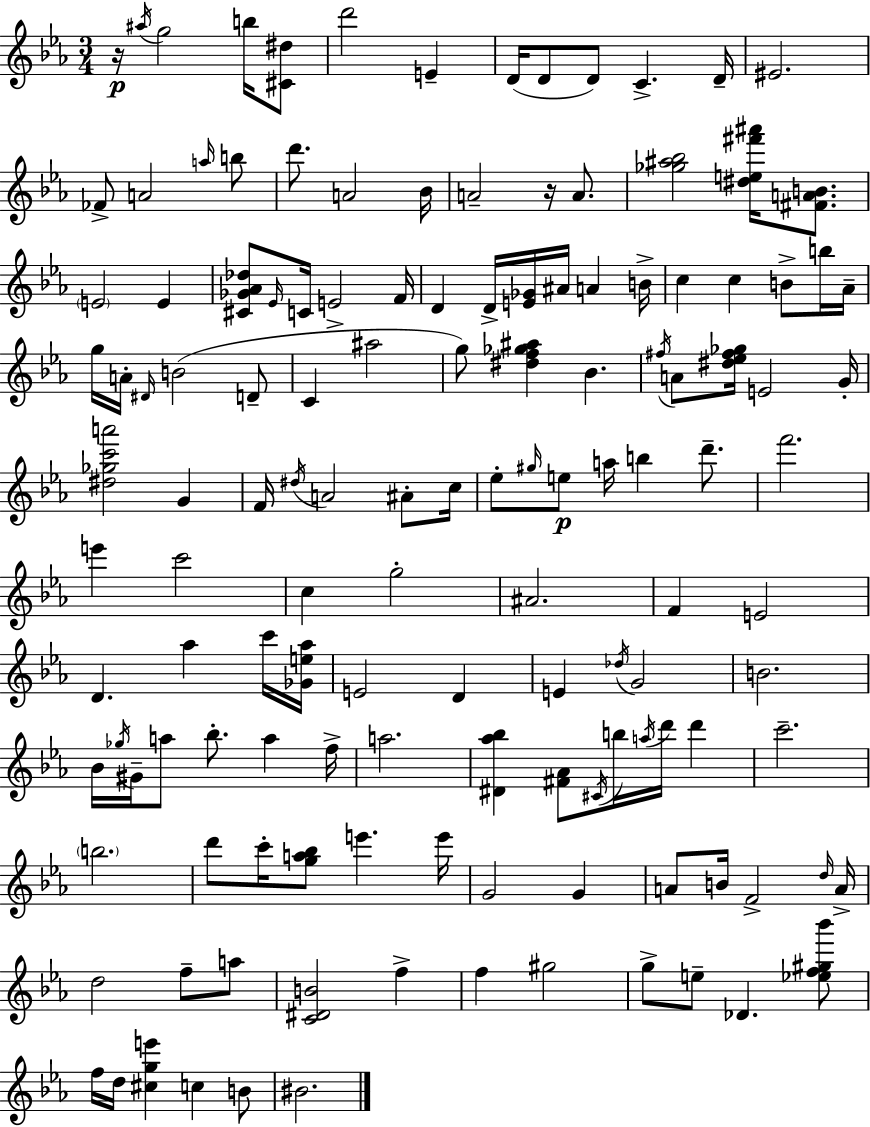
{
  \clef treble
  \numericTimeSignature
  \time 3/4
  \key c \minor
  r16\p \acciaccatura { ais''16 } g''2 b''16 <cis' dis''>8 | d'''2 e'4-- | d'16( d'8 d'8) c'4.-> d'16-- | eis'2. | \break fes'8-> a'2 \grace { a''16 } b''8 | d'''8. a'2 bes'16 | a'2-- r16 a'8. | <ges'' ais'' bes''>2 <dis'' e'' fis''' ais'''>16 <fis' a' b'>8. | \break \parenthesize e'2 e'4 | <cis' ges' aes' des''>8 \grace { ees'16 } c'16 e'2-> f'16 | d'4 d'16-> <e' ges'>16 ais'16 a'4 b'16-> | c''4 c''4 b'8-> b''16 aes'16-- | \break g''16 a'16-. \grace { dis'16 } b'2( d'8-- | c'4 ais''2 | g''8) <dis'' f'' ges'' ais''>4 bes'4. | \acciaccatura { fis''16 } a'8 <dis'' ees'' fis'' ges''>16 e'2 g'16-. | \break <dis'' ges'' c''' a'''>2 g'4 | f'16 \acciaccatura { dis''16 } a'2 ais'8-. c''16 | ees''8-. \grace { gis''16 } e''8\p a''16 b''4 d'''8.-- | f'''2. | \break e'''4 c'''2 | c''4 g''2-. | ais'2. | f'4 e'2 | \break d'4. aes''4 c'''16 <ges' e'' aes''>16 | e'2 d'4 | e'4 \acciaccatura { des''16 } g'2 | b'2. | \break bes'16 \acciaccatura { ges''16 } gis'16-- a''8 bes''8.-. a''4 f''16-> | a''2. | <dis' aes'' bes''>4 <fis' aes'>8 \acciaccatura { cis'16 } b''16 \acciaccatura { a''16 } d'''16 d'''4 | c'''2.-- | \break \parenthesize b''2. | d'''8 c'''16-. <g'' a'' bes''>8 e'''4. e'''16 | g'2 g'4 | a'8 b'16 f'2-> \grace { d''16 } a'16-> | \break d''2 f''8-- a''8 | <c' dis' b'>2 f''4-> | f''4 gis''2 | g''8-> e''8-- des'4. <ees'' f'' gis'' bes'''>8 | \break f''16 d''16 <cis'' g'' e'''>4 c''4 b'8 | bis'2. | \bar "|."
}